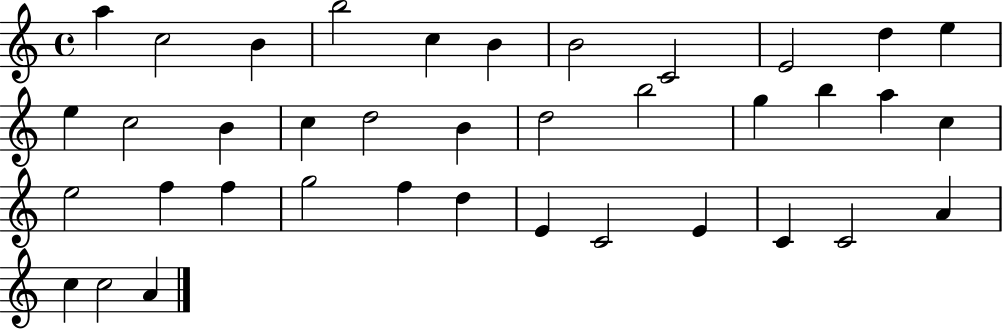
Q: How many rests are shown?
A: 0